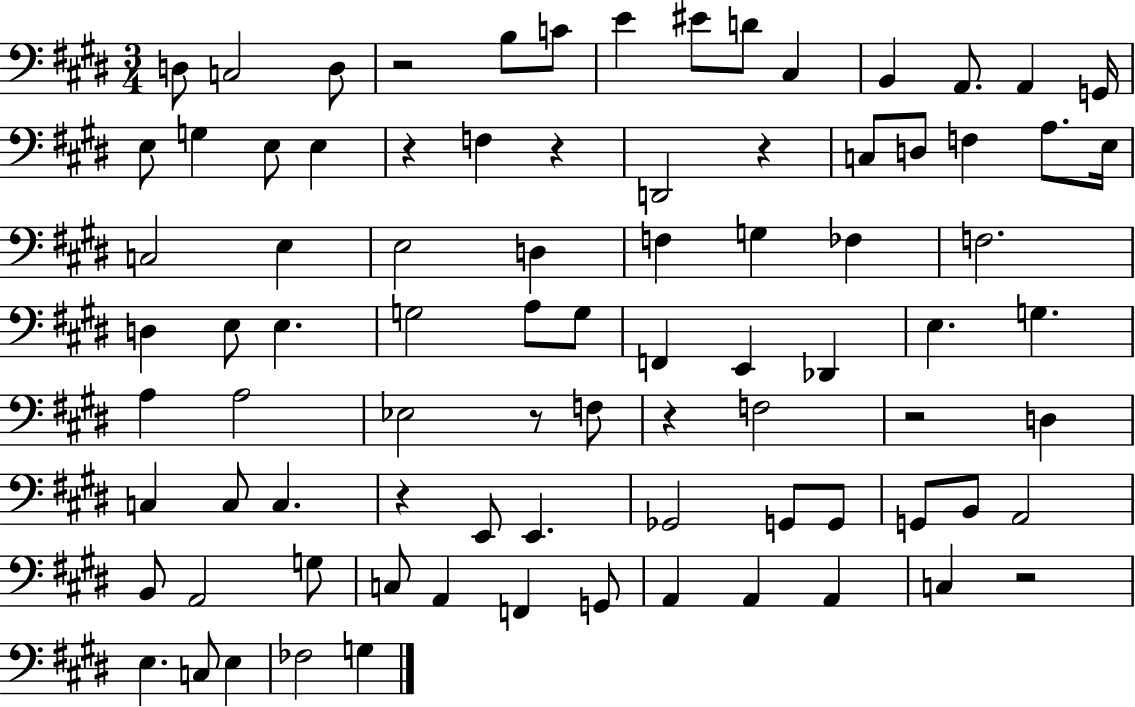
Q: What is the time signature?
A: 3/4